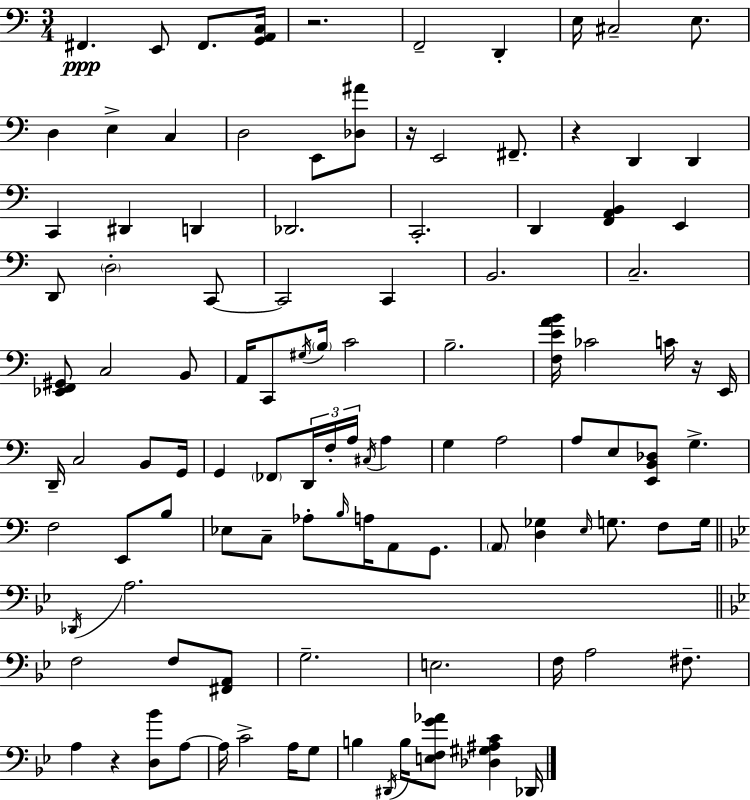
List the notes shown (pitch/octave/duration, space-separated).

F#2/q. E2/e F#2/e. [G2,A2,C3]/s R/h. F2/h D2/q E3/s C#3/h E3/e. D3/q E3/q C3/q D3/h E2/e [Db3,A#4]/e R/s E2/h F#2/e. R/q D2/q D2/q C2/q D#2/q D2/q Db2/h. C2/h. D2/q [F2,A2,B2]/q E2/q D2/e D3/h C2/e C2/h C2/q B2/h. C3/h. [Eb2,F2,G#2]/e C3/h B2/e A2/s C2/e {G#3/s} B3/s C4/h B3/h. [F3,E4,A4,B4]/s Cb4/h C4/s R/s E2/s D2/s C3/h B2/e G2/s G2/q Fb2/e 3(D2/s F3/s A3/s) {C#3/s} A3/q G3/q A3/h A3/e E3/e [E2,B2,Db3]/e G3/q. F3/h E2/e B3/e Eb3/e C3/e Ab3/e {B3/s} A3/s A2/e G2/e. A2/e [D3,Gb3]/q {E3/s} G3/e. F3/e G3/s {Db2/s} A3/h. F3/h F3/e [F#2,A2]/e G3/h. E3/h. F3/s A3/h F#3/e. A3/q R/q [D3,Bb4]/e A3/e A3/s C4/h A3/s G3/e B3/q {D#2/s} B3/s [E3,F3,G4,Ab4]/e [Db3,G#3,A#3,C4]/q Db2/s